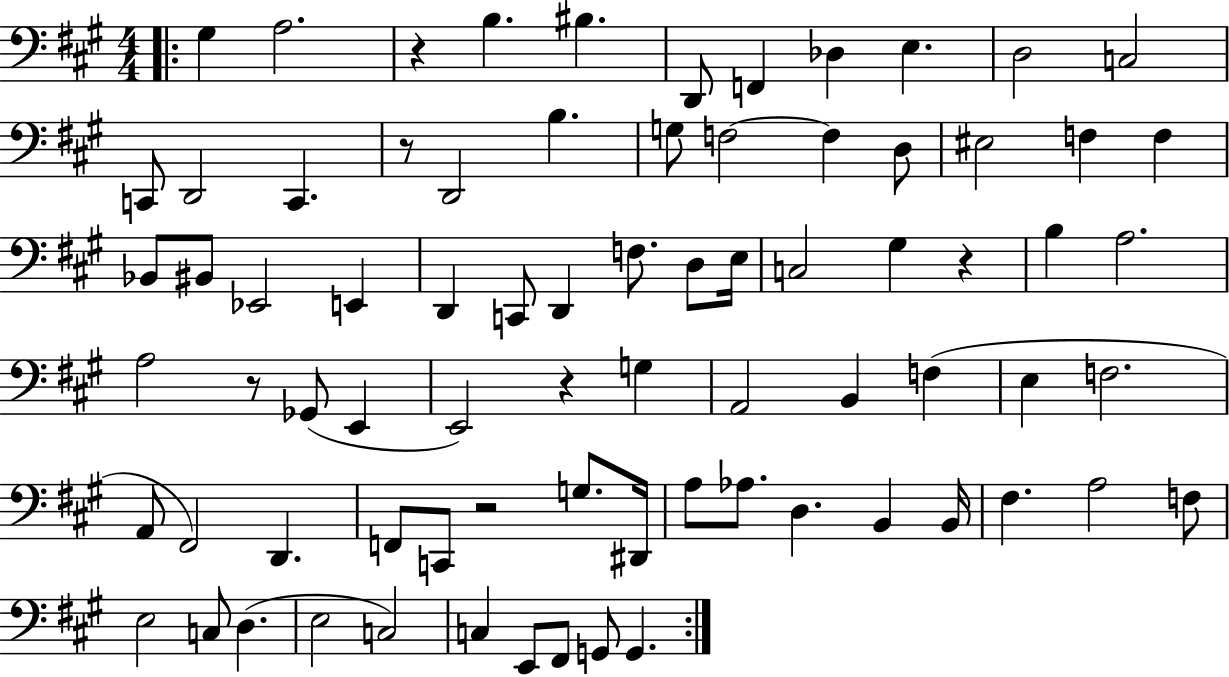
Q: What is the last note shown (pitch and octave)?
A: G2